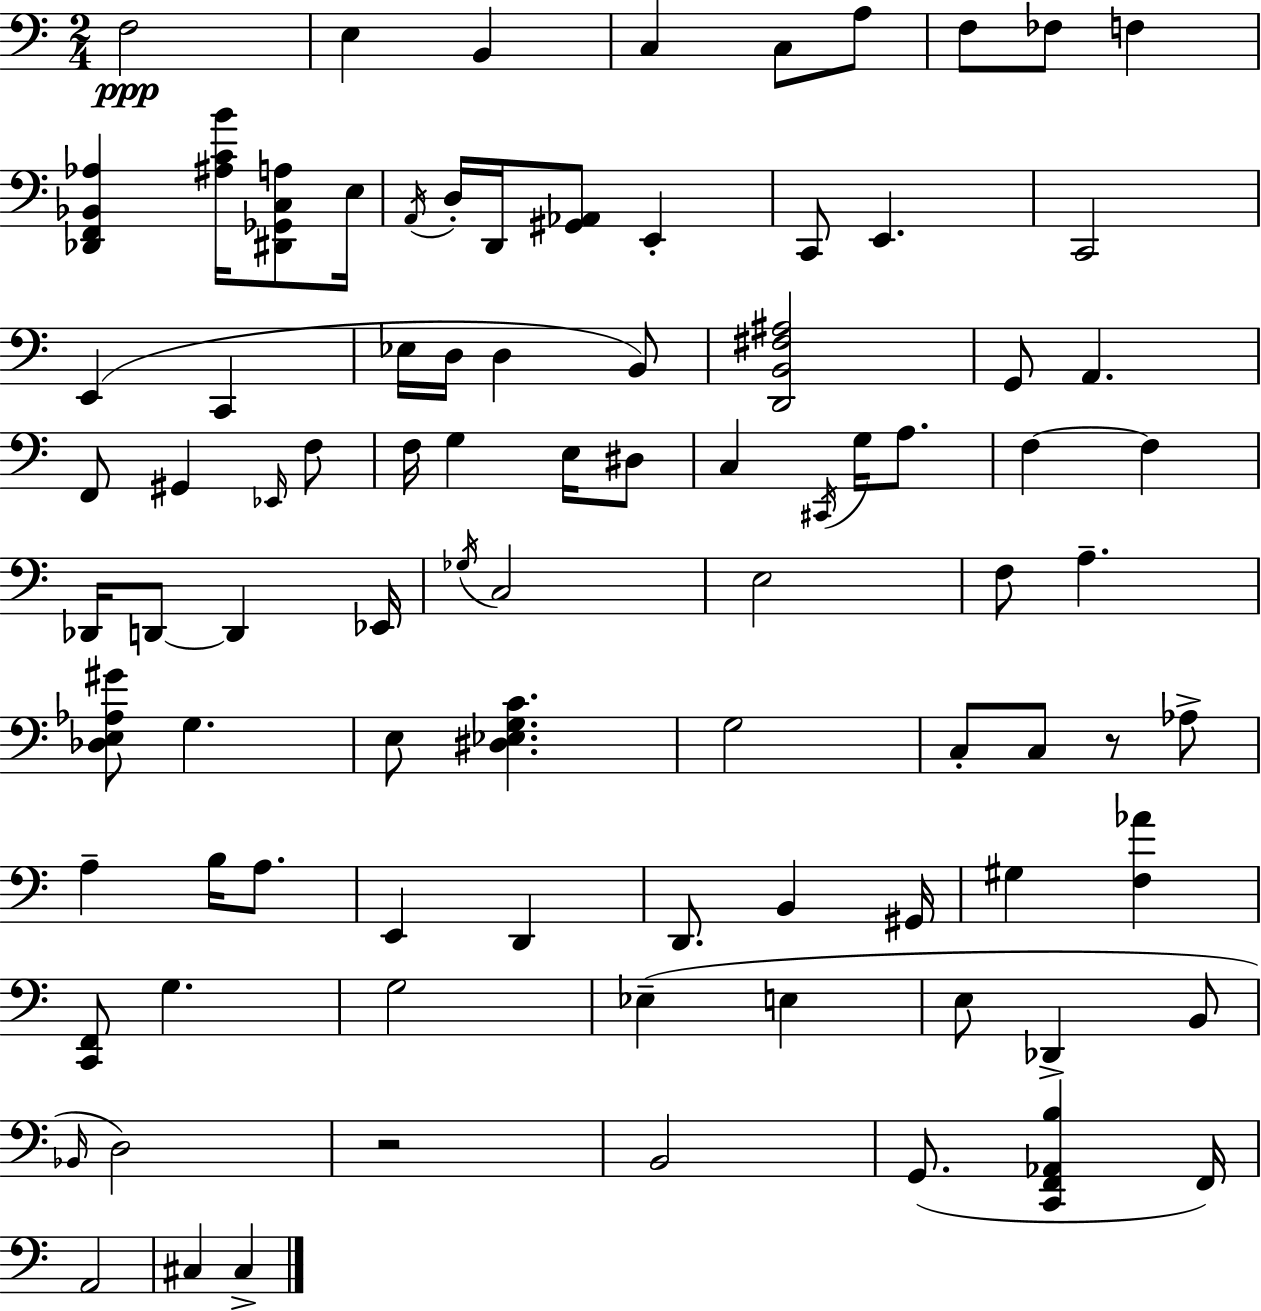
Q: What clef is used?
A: bass